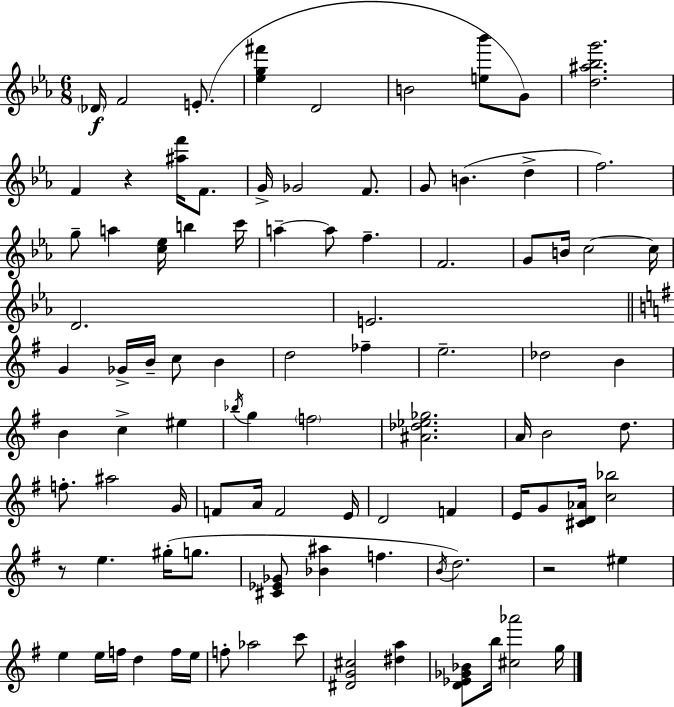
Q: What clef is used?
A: treble